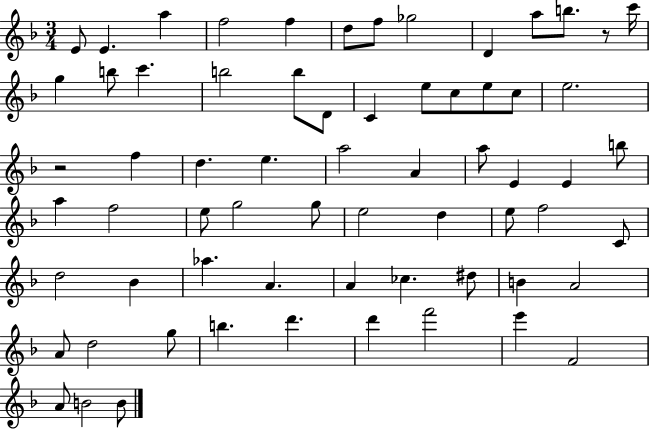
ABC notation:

X:1
T:
M:3/4
L:1/8
K:F
E E3 a2 | f4 f2 | d f _g4 | D2 a =b3/2 z c'/2 |
g2 =b c'3 | =b4 =b D | C2 e c e c | e6 |
z4 f2 | d3 e3 | a4 A2 | a E2 E2 =b |
a2 f4 | e g4 g | e4 d2 | e f4 C |
d4 B2 | _a3 =A3 | A2 _c3 ^d | =B2 A4 |
A d4 g | =b3 d'3 | d'2 f'4 | e'2 F4 |
A =B4 =B |]